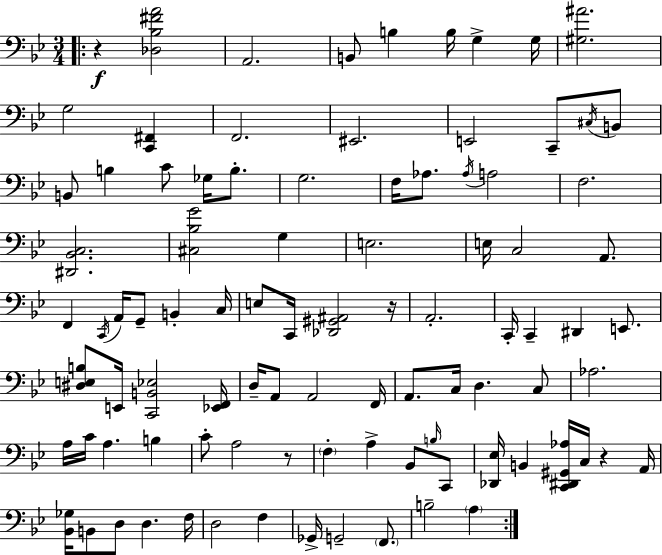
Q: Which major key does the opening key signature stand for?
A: Bb major